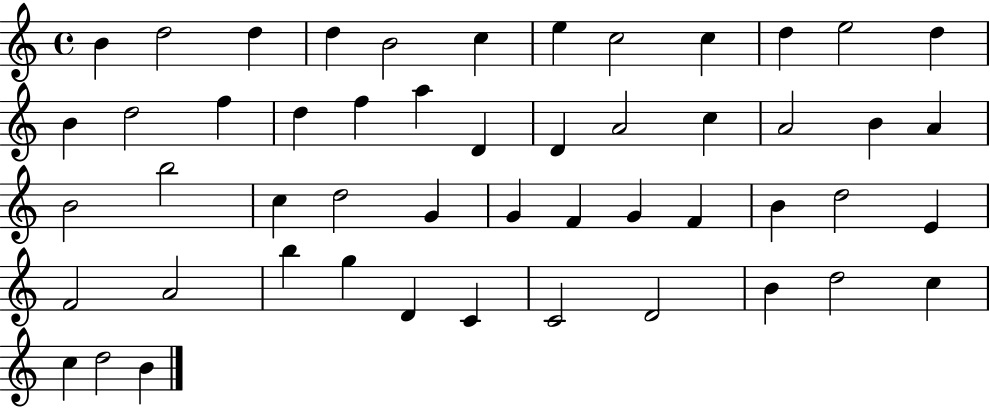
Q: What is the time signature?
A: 4/4